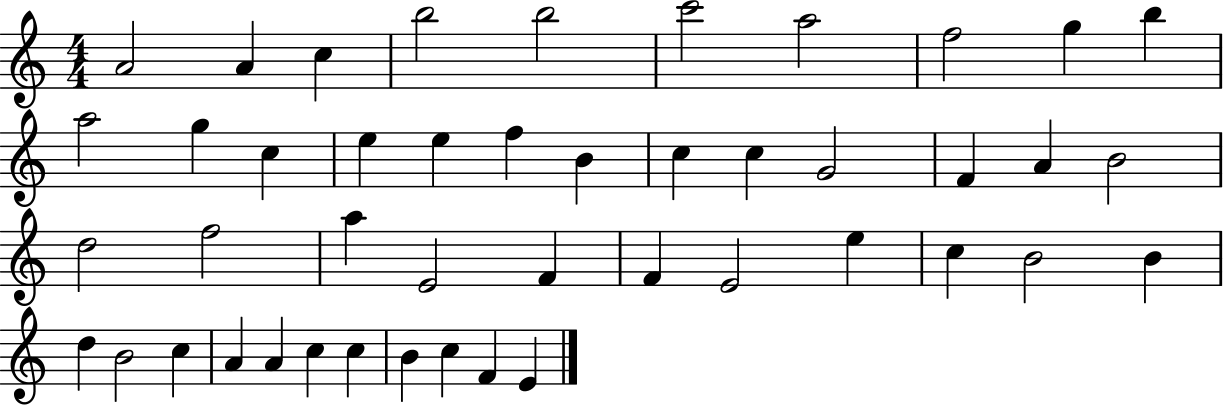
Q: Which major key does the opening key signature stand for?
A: C major